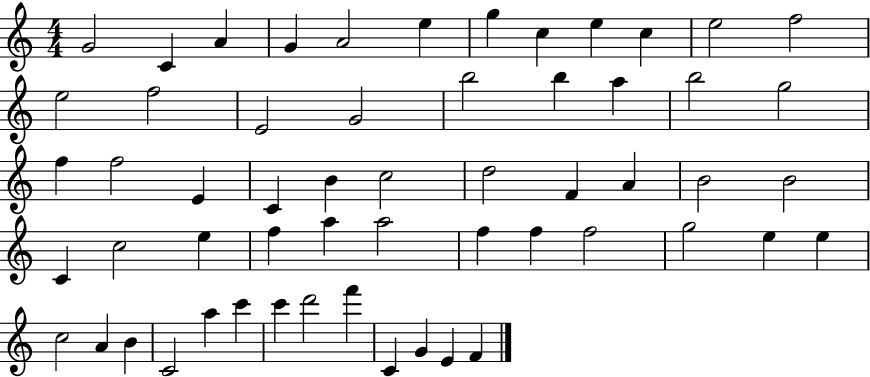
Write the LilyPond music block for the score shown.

{
  \clef treble
  \numericTimeSignature
  \time 4/4
  \key c \major
  g'2 c'4 a'4 | g'4 a'2 e''4 | g''4 c''4 e''4 c''4 | e''2 f''2 | \break e''2 f''2 | e'2 g'2 | b''2 b''4 a''4 | b''2 g''2 | \break f''4 f''2 e'4 | c'4 b'4 c''2 | d''2 f'4 a'4 | b'2 b'2 | \break c'4 c''2 e''4 | f''4 a''4 a''2 | f''4 f''4 f''2 | g''2 e''4 e''4 | \break c''2 a'4 b'4 | c'2 a''4 c'''4 | c'''4 d'''2 f'''4 | c'4 g'4 e'4 f'4 | \break \bar "|."
}